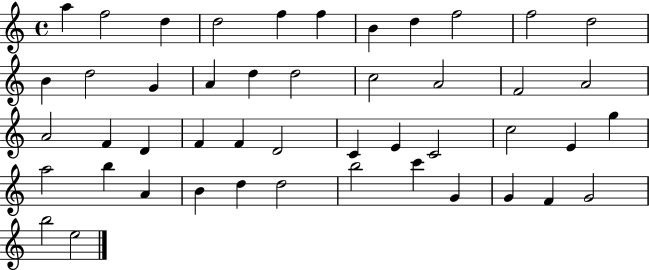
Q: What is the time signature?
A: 4/4